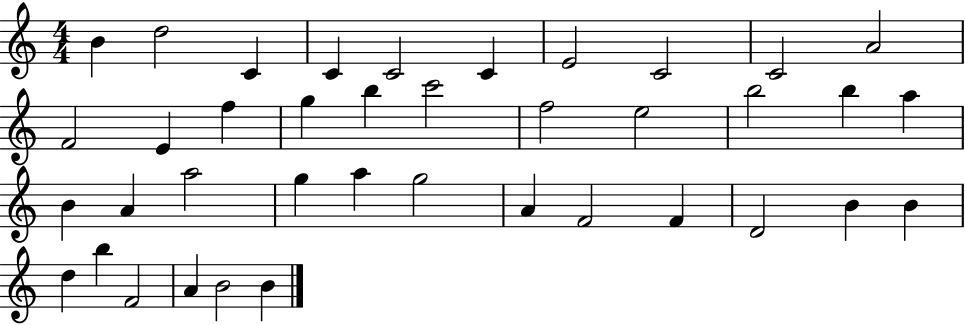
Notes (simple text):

B4/q D5/h C4/q C4/q C4/h C4/q E4/h C4/h C4/h A4/h F4/h E4/q F5/q G5/q B5/q C6/h F5/h E5/h B5/h B5/q A5/q B4/q A4/q A5/h G5/q A5/q G5/h A4/q F4/h F4/q D4/h B4/q B4/q D5/q B5/q F4/h A4/q B4/h B4/q